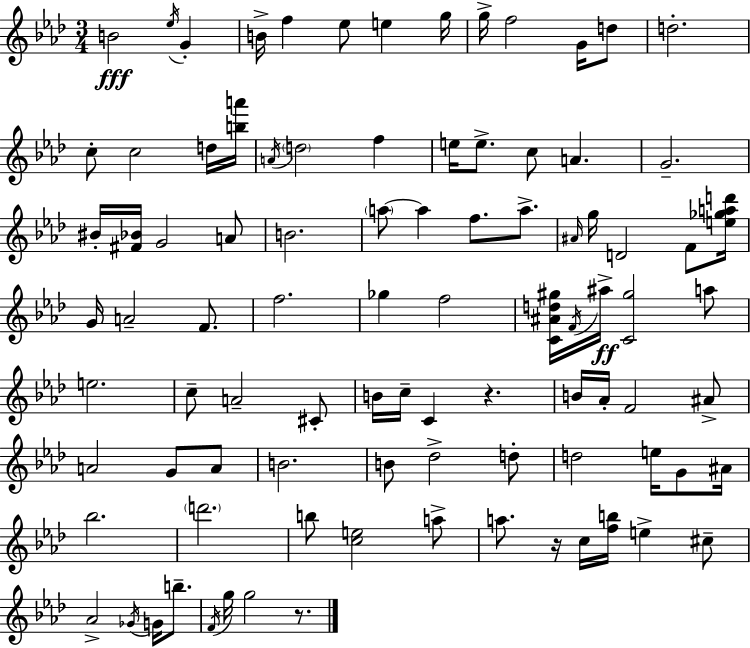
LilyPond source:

{
  \clef treble
  \numericTimeSignature
  \time 3/4
  \key f \minor
  b'2\fff \acciaccatura { ees''16 } g'4-. | b'16-> f''4 ees''8 e''4 g''16 | g''16-> f''2 g'16 d''8 | d''2.-. | \break c''8-. c''2 d''16 <b'' a'''>16 | \acciaccatura { a'16 } \parenthesize d''2 f''4 | e''16 e''8.-> c''8 a'4. | g'2.-- | \break bis'16-. <fis' bes'>16 g'2 a'8 | b'2. | \parenthesize a''8~ a''4 f''8. a''8.-> | \grace { ais'16 } g''16 d'2 f'8 <e'' ges'' a'' d'''>16 | \break g'16 a'2-- f'8. | f''2. | ges''4 f''2 | <c' ais' d'' gis''>16 \acciaccatura { f'16 }\ff ais''16-> <c' gis''>2 a''8 | \break e''2. | c''8-- a'2-- cis'8-. | b'16 c''16-- c'4 r4. | b'16 aes'16-. f'2 ais'8-> | \break a'2 g'8 a'8 | b'2. | b'8 des''2-> d''8-. | d''2 e''16 g'8 ais'16 | \break bes''2. | \parenthesize d'''2. | b''8 <c'' e''>2 a''8-> | a''8. r16 c''16 <f'' b''>16 e''4-> cis''8-- | \break aes'2-> \acciaccatura { ges'16 } g'16 b''8.-- | \acciaccatura { f'16 } g''16 g''2 r8. | \bar "|."
}